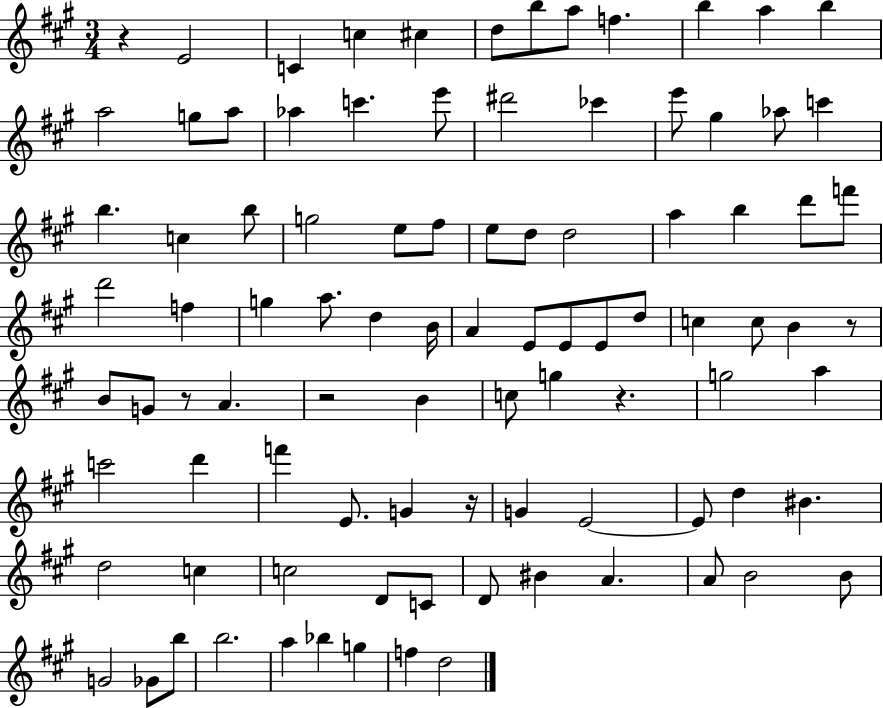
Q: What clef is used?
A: treble